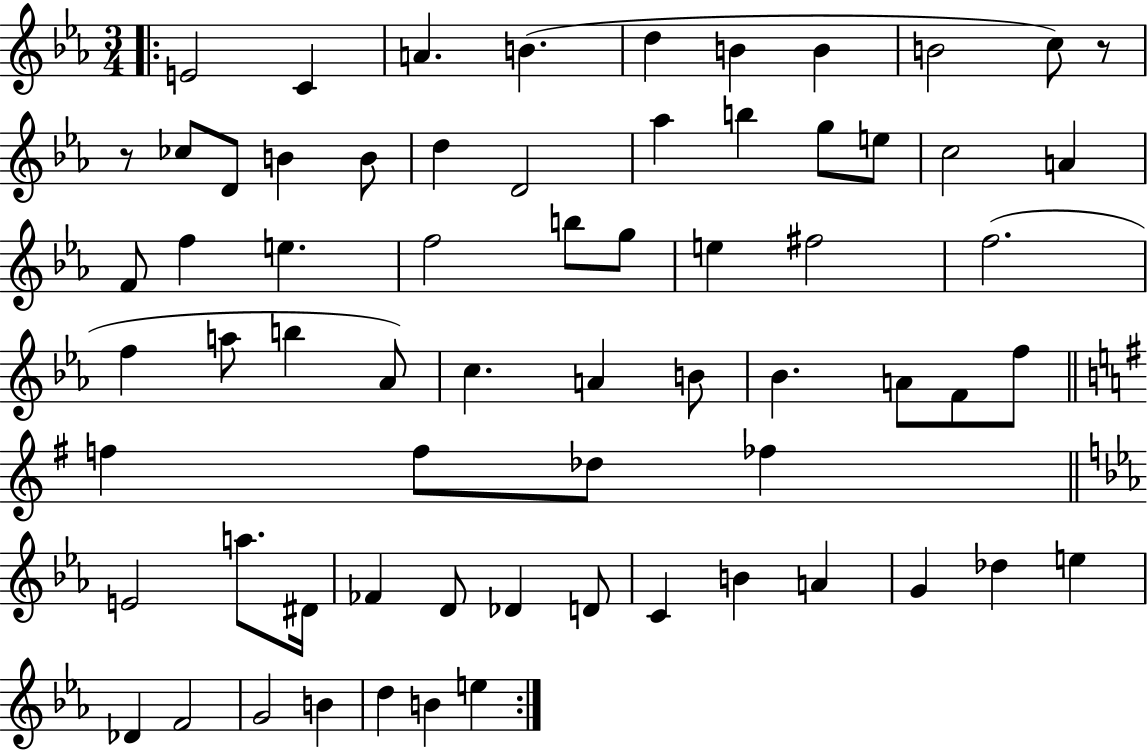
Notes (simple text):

E4/h C4/q A4/q. B4/q. D5/q B4/q B4/q B4/h C5/e R/e R/e Cb5/e D4/e B4/q B4/e D5/q D4/h Ab5/q B5/q G5/e E5/e C5/h A4/q F4/e F5/q E5/q. F5/h B5/e G5/e E5/q F#5/h F5/h. F5/q A5/e B5/q Ab4/e C5/q. A4/q B4/e Bb4/q. A4/e F4/e F5/e F5/q F5/e Db5/e Fb5/q E4/h A5/e. D#4/s Fb4/q D4/e Db4/q D4/e C4/q B4/q A4/q G4/q Db5/q E5/q Db4/q F4/h G4/h B4/q D5/q B4/q E5/q